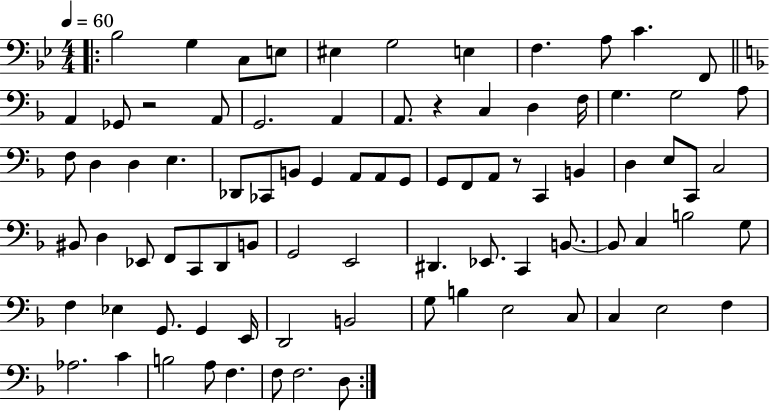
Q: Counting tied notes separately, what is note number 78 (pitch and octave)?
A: A3